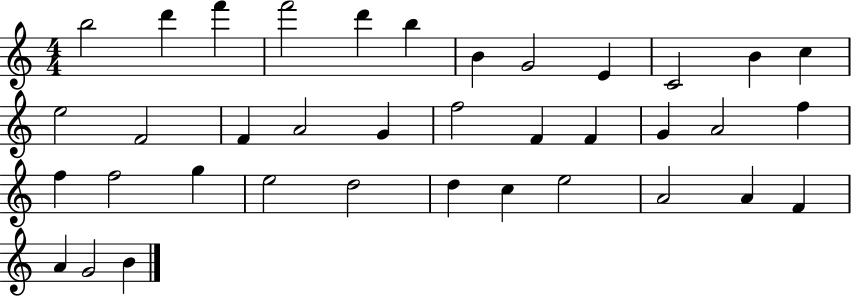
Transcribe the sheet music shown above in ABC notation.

X:1
T:
M:4/4
L:1/8
K:C
b4 d'2 f'2 | f'4 d'2 b2 | B2 G4 E2 | C4 B2 c2 |
e4 F4 | F2 A4 G2 | f4 F2 F2 | G2 A4 f2 |
f2 f4 g2 | e4 d4 | d2 c2 e4 | A4 A2 F2 |
A2 G4 B2 |]